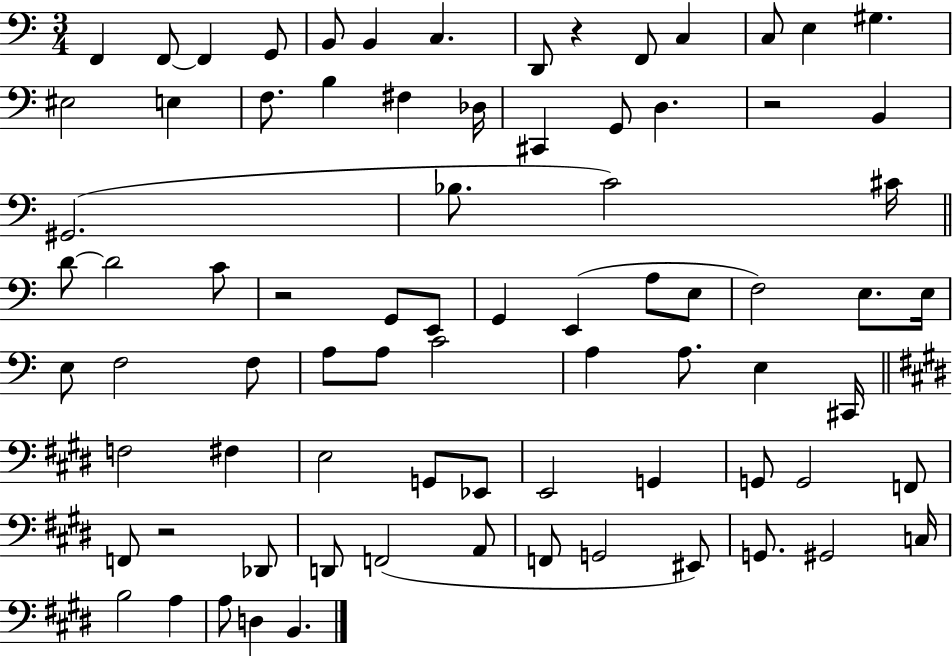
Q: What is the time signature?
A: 3/4